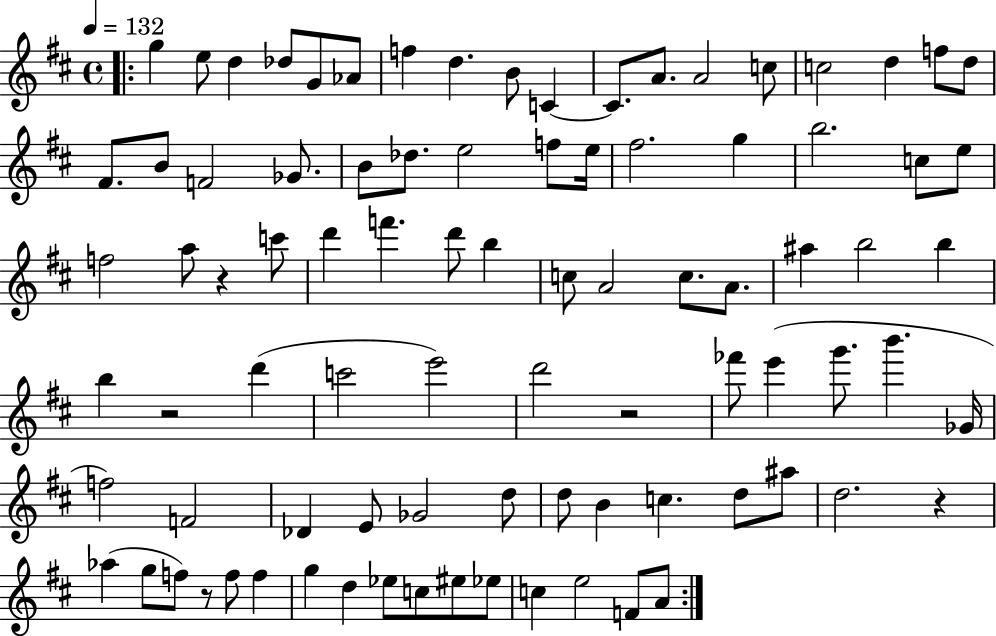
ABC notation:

X:1
T:
M:C
L:1/8
Q:1/4=132
K:D
|: g2 e d2 _d G _A | =f2 d3 B =C2- | =C3/2 A3/2 A4 =c | =c4 d2 =f d |
F3/2 B =F4 _G3/2 | B _d3/2 e4 =f e/2 | f6 g2 | b6 =c e |
=f4 a z2 =c' | d'2 =f'3 d' b2 | =c A4 =c3/2 A3/2 | ^a2 b4 b2 |
b2 z4 (d'2 | =c'4 e'4) | d'4 z4 | _f' (e'2 g'3/2 b'3 _G/2 |
=f4) =F4 | _D2 E _G4 =d | d B2 =c3 d ^a | d6 z2 |
(_a2 g =f) z =f =f2 | g2 d2 _e =c ^e _e | =c2 e4 =F A :|